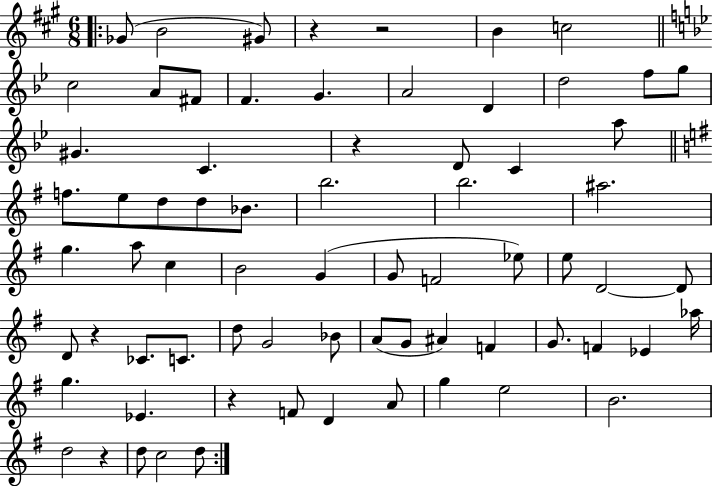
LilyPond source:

{
  \clef treble
  \numericTimeSignature
  \time 6/8
  \key a \major
  \repeat volta 2 { \bar ".|:" ges'8( b'2 gis'8) | r4 r2 | b'4 c''2 | \bar "||" \break \key g \minor c''2 a'8 fis'8 | f'4. g'4. | a'2 d'4 | d''2 f''8 g''8 | \break gis'4. c'4. | r4 d'8 c'4 a''8 | \bar "||" \break \key e \minor f''8. e''8 d''8 d''8 bes'8. | b''2. | b''2. | ais''2. | \break g''4. a''8 c''4 | b'2 g'4( | g'8 f'2 ees''8) | e''8 d'2~ d'8 | \break d'8 r4 ces'8. c'8. | d''8 g'2 bes'8 | a'8( g'8 ais'4) f'4 | g'8. f'4 ees'4 aes''16 | \break g''4. ees'4. | r4 f'8 d'4 a'8 | g''4 e''2 | b'2. | \break d''2 r4 | d''8 c''2 d''8 | }
}